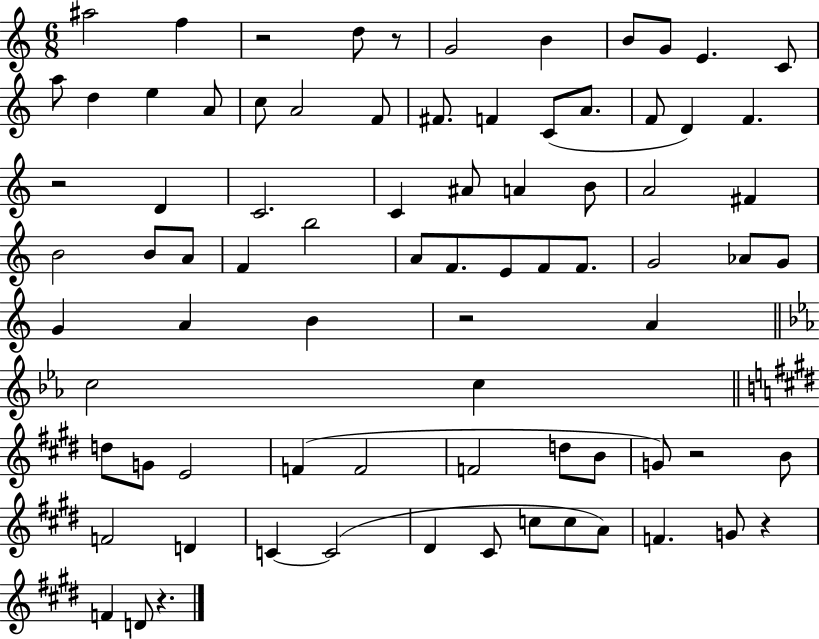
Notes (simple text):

A#5/h F5/q R/h D5/e R/e G4/h B4/q B4/e G4/e E4/q. C4/e A5/e D5/q E5/q A4/e C5/e A4/h F4/e F#4/e. F4/q C4/e A4/e. F4/e D4/q F4/q. R/h D4/q C4/h. C4/q A#4/e A4/q B4/e A4/h F#4/q B4/h B4/e A4/e F4/q B5/h A4/e F4/e. E4/e F4/e F4/e. G4/h Ab4/e G4/e G4/q A4/q B4/q R/h A4/q C5/h C5/q D5/e G4/e E4/h F4/q F4/h F4/h D5/e B4/e G4/e R/h B4/e F4/h D4/q C4/q C4/h D#4/q C#4/e C5/e C5/e A4/e F4/q. G4/e R/q F4/q D4/e R/q.